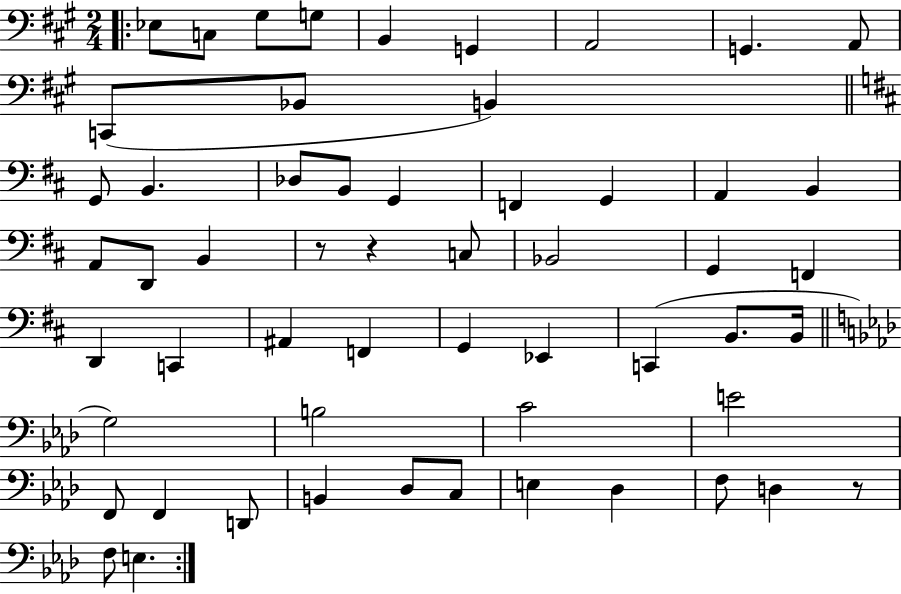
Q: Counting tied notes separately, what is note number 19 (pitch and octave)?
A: G2